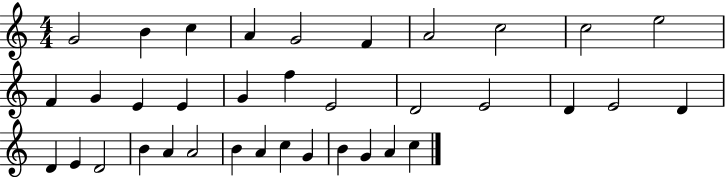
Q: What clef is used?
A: treble